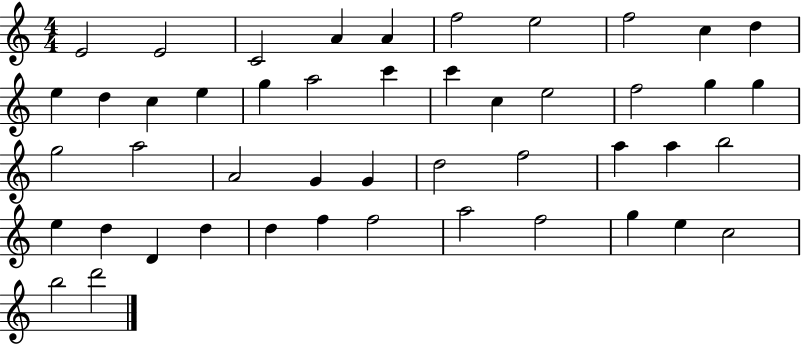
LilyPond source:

{
  \clef treble
  \numericTimeSignature
  \time 4/4
  \key c \major
  e'2 e'2 | c'2 a'4 a'4 | f''2 e''2 | f''2 c''4 d''4 | \break e''4 d''4 c''4 e''4 | g''4 a''2 c'''4 | c'''4 c''4 e''2 | f''2 g''4 g''4 | \break g''2 a''2 | a'2 g'4 g'4 | d''2 f''2 | a''4 a''4 b''2 | \break e''4 d''4 d'4 d''4 | d''4 f''4 f''2 | a''2 f''2 | g''4 e''4 c''2 | \break b''2 d'''2 | \bar "|."
}